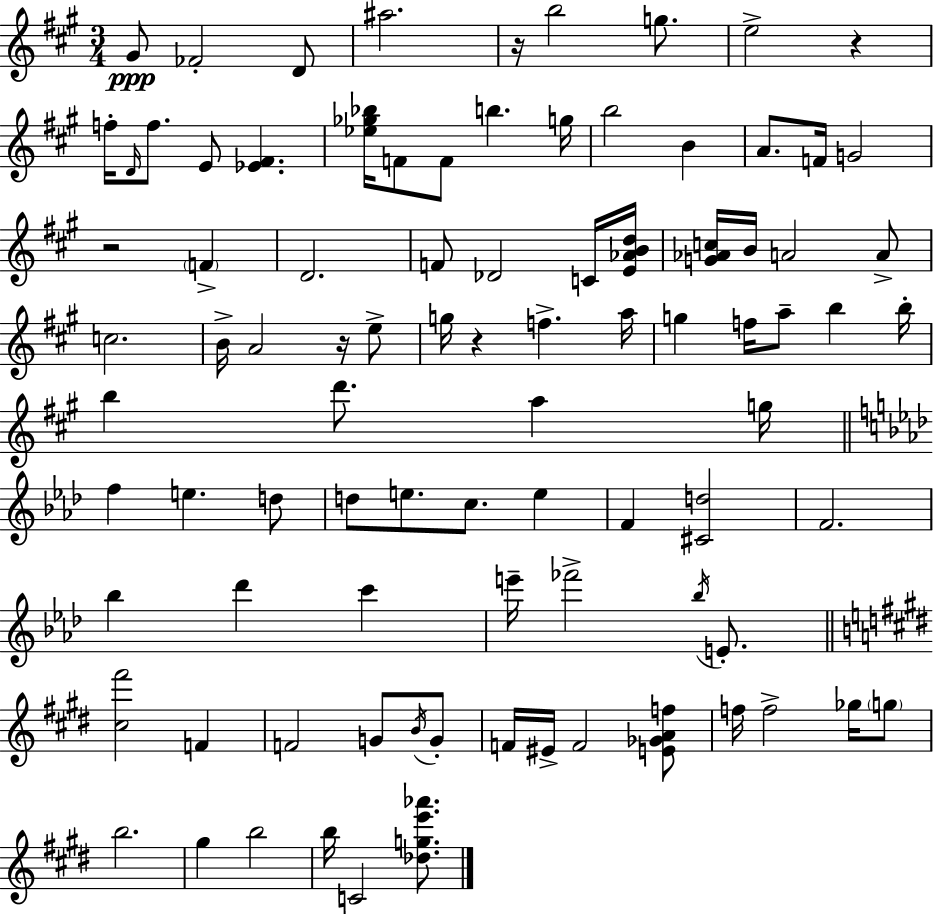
G#4/e Fb4/h D4/e A#5/h. R/s B5/h G5/e. E5/h R/q F5/s {D4/s} F5/e. E4/e [Eb4,F#4]/q. [Eb5,Gb5,Bb5]/s F4/e F4/e B5/q. G5/s B5/h B4/q A4/e. F4/s G4/h R/h F4/q D4/h. F4/e Db4/h C4/s [E4,Ab4,B4,D5]/s [G4,Ab4,C5]/s B4/s A4/h A4/e C5/h. B4/s A4/h R/s E5/e G5/s R/q F5/q. A5/s G5/q F5/s A5/e B5/q B5/s B5/q D6/e. A5/q G5/s F5/q E5/q. D5/e D5/e E5/e. C5/e. E5/q F4/q [C#4,D5]/h F4/h. Bb5/q Db6/q C6/q E6/s Fb6/h {Bb5/s} E4/e. [C#5,F#6]/h F4/q F4/h G4/e {B4/s} G4/e F4/s E#4/s F4/h [E4,Gb4,A4,F5]/e F5/s F5/h Gb5/s G5/e B5/h. G#5/q B5/h B5/s C4/h [Db5,G5,E6,Ab6]/e.